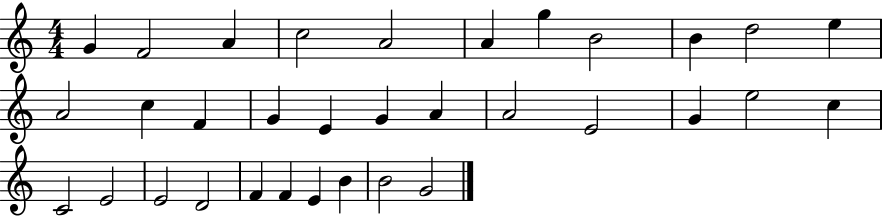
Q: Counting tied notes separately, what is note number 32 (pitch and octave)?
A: B4